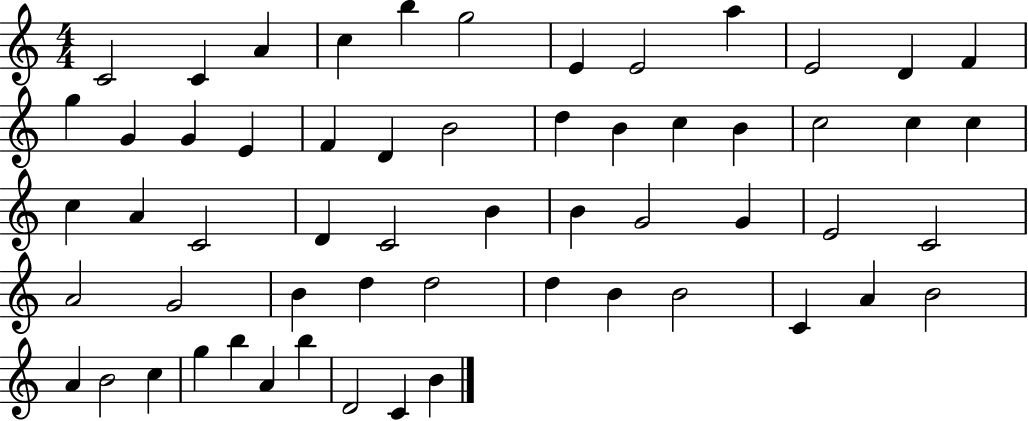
X:1
T:
M:4/4
L:1/8
K:C
C4 C2 A2 | c2 b2 g4 | E2 E4 a2 | E4 D2 F2 |
g2 G2 G2 E2 | F2 D2 B4 | d2 B2 c2 B2 | c4 c2 c2 |
c2 A2 C4 | D2 C4 B2 | B2 G4 G2 | E4 C4 |
A4 G4 | B2 d2 d4 | d2 B2 B4 | C2 A2 B4 |
A2 B4 c2 | g2 b2 A2 b2 | D4 C2 B2 |]